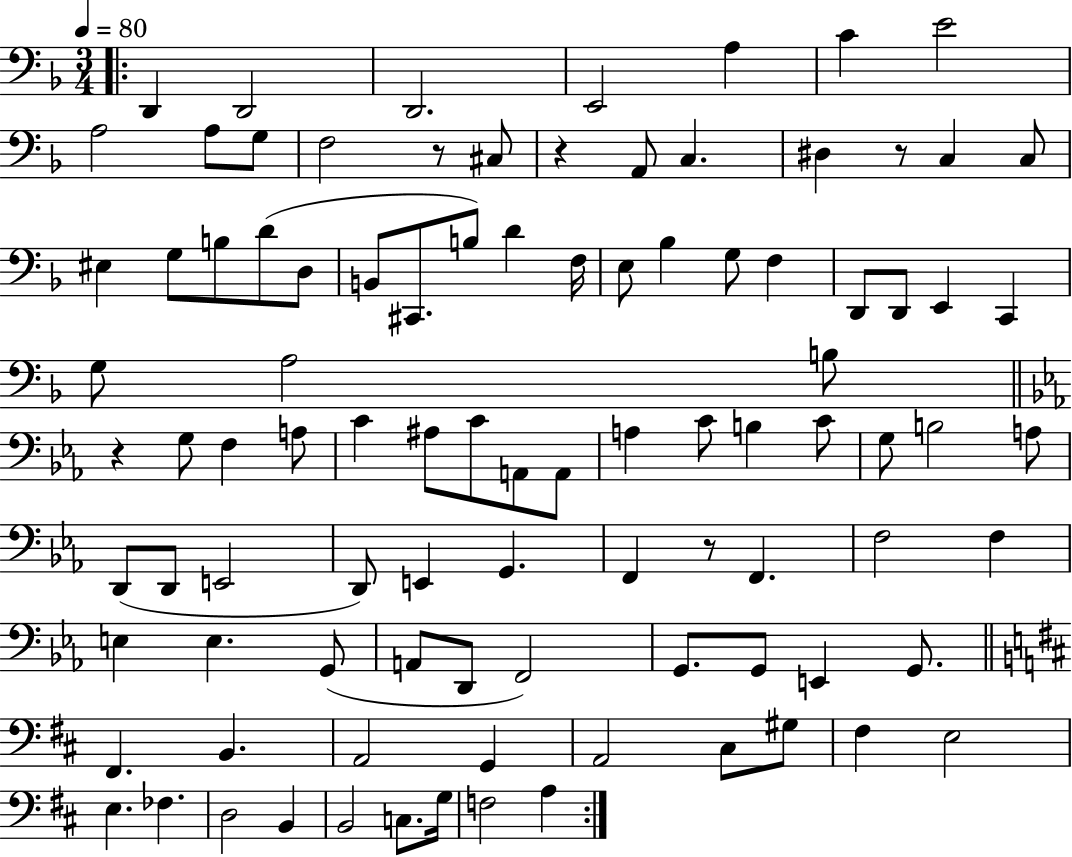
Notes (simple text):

D2/q D2/h D2/h. E2/h A3/q C4/q E4/h A3/h A3/e G3/e F3/h R/e C#3/e R/q A2/e C3/q. D#3/q R/e C3/q C3/e E#3/q G3/e B3/e D4/e D3/e B2/e C#2/e. B3/e D4/q F3/s E3/e Bb3/q G3/e F3/q D2/e D2/e E2/q C2/q G3/e A3/h B3/e R/q G3/e F3/q A3/e C4/q A#3/e C4/e A2/e A2/e A3/q C4/e B3/q C4/e G3/e B3/h A3/e D2/e D2/e E2/h D2/e E2/q G2/q. F2/q R/e F2/q. F3/h F3/q E3/q E3/q. G2/e A2/e D2/e F2/h G2/e. G2/e E2/q G2/e. F#2/q. B2/q. A2/h G2/q A2/h C#3/e G#3/e F#3/q E3/h E3/q. Fb3/q. D3/h B2/q B2/h C3/e. G3/s F3/h A3/q